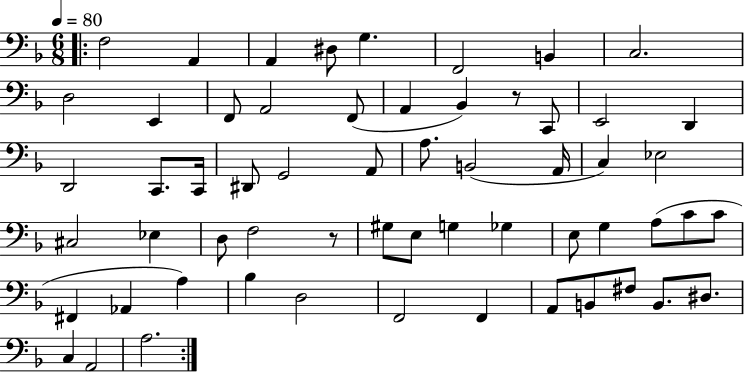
X:1
T:
M:6/8
L:1/8
Q:1/4=80
K:F clef=bass
|: F,4 A,,2 | A,,2 ^D, G,3 | F,,4 =B,,2 | C,6 |
D,4 E,,2 | F,, A,,4 (F,, | A,,2 B,,2) z C,, | E,,4 D,,2 |
D,,4 C,,3/2 C,,/2 | ^D,, G,,4 A,, | A,3/2 (=B,,4 A,,/2 | C,2) _E,4 |
^C,4 _E,2 | D, F,4 z | ^G, E, =G,2 _G,2 | E, G,2 (A, C C |
^F,,2 _A,,2 =A,2) | B,2 D,4 | F,,4 F,,2 | A,, =B,, ^F, =B,,3/2 ^D,3/2 |
C,2 A,,4 | A,6 :|